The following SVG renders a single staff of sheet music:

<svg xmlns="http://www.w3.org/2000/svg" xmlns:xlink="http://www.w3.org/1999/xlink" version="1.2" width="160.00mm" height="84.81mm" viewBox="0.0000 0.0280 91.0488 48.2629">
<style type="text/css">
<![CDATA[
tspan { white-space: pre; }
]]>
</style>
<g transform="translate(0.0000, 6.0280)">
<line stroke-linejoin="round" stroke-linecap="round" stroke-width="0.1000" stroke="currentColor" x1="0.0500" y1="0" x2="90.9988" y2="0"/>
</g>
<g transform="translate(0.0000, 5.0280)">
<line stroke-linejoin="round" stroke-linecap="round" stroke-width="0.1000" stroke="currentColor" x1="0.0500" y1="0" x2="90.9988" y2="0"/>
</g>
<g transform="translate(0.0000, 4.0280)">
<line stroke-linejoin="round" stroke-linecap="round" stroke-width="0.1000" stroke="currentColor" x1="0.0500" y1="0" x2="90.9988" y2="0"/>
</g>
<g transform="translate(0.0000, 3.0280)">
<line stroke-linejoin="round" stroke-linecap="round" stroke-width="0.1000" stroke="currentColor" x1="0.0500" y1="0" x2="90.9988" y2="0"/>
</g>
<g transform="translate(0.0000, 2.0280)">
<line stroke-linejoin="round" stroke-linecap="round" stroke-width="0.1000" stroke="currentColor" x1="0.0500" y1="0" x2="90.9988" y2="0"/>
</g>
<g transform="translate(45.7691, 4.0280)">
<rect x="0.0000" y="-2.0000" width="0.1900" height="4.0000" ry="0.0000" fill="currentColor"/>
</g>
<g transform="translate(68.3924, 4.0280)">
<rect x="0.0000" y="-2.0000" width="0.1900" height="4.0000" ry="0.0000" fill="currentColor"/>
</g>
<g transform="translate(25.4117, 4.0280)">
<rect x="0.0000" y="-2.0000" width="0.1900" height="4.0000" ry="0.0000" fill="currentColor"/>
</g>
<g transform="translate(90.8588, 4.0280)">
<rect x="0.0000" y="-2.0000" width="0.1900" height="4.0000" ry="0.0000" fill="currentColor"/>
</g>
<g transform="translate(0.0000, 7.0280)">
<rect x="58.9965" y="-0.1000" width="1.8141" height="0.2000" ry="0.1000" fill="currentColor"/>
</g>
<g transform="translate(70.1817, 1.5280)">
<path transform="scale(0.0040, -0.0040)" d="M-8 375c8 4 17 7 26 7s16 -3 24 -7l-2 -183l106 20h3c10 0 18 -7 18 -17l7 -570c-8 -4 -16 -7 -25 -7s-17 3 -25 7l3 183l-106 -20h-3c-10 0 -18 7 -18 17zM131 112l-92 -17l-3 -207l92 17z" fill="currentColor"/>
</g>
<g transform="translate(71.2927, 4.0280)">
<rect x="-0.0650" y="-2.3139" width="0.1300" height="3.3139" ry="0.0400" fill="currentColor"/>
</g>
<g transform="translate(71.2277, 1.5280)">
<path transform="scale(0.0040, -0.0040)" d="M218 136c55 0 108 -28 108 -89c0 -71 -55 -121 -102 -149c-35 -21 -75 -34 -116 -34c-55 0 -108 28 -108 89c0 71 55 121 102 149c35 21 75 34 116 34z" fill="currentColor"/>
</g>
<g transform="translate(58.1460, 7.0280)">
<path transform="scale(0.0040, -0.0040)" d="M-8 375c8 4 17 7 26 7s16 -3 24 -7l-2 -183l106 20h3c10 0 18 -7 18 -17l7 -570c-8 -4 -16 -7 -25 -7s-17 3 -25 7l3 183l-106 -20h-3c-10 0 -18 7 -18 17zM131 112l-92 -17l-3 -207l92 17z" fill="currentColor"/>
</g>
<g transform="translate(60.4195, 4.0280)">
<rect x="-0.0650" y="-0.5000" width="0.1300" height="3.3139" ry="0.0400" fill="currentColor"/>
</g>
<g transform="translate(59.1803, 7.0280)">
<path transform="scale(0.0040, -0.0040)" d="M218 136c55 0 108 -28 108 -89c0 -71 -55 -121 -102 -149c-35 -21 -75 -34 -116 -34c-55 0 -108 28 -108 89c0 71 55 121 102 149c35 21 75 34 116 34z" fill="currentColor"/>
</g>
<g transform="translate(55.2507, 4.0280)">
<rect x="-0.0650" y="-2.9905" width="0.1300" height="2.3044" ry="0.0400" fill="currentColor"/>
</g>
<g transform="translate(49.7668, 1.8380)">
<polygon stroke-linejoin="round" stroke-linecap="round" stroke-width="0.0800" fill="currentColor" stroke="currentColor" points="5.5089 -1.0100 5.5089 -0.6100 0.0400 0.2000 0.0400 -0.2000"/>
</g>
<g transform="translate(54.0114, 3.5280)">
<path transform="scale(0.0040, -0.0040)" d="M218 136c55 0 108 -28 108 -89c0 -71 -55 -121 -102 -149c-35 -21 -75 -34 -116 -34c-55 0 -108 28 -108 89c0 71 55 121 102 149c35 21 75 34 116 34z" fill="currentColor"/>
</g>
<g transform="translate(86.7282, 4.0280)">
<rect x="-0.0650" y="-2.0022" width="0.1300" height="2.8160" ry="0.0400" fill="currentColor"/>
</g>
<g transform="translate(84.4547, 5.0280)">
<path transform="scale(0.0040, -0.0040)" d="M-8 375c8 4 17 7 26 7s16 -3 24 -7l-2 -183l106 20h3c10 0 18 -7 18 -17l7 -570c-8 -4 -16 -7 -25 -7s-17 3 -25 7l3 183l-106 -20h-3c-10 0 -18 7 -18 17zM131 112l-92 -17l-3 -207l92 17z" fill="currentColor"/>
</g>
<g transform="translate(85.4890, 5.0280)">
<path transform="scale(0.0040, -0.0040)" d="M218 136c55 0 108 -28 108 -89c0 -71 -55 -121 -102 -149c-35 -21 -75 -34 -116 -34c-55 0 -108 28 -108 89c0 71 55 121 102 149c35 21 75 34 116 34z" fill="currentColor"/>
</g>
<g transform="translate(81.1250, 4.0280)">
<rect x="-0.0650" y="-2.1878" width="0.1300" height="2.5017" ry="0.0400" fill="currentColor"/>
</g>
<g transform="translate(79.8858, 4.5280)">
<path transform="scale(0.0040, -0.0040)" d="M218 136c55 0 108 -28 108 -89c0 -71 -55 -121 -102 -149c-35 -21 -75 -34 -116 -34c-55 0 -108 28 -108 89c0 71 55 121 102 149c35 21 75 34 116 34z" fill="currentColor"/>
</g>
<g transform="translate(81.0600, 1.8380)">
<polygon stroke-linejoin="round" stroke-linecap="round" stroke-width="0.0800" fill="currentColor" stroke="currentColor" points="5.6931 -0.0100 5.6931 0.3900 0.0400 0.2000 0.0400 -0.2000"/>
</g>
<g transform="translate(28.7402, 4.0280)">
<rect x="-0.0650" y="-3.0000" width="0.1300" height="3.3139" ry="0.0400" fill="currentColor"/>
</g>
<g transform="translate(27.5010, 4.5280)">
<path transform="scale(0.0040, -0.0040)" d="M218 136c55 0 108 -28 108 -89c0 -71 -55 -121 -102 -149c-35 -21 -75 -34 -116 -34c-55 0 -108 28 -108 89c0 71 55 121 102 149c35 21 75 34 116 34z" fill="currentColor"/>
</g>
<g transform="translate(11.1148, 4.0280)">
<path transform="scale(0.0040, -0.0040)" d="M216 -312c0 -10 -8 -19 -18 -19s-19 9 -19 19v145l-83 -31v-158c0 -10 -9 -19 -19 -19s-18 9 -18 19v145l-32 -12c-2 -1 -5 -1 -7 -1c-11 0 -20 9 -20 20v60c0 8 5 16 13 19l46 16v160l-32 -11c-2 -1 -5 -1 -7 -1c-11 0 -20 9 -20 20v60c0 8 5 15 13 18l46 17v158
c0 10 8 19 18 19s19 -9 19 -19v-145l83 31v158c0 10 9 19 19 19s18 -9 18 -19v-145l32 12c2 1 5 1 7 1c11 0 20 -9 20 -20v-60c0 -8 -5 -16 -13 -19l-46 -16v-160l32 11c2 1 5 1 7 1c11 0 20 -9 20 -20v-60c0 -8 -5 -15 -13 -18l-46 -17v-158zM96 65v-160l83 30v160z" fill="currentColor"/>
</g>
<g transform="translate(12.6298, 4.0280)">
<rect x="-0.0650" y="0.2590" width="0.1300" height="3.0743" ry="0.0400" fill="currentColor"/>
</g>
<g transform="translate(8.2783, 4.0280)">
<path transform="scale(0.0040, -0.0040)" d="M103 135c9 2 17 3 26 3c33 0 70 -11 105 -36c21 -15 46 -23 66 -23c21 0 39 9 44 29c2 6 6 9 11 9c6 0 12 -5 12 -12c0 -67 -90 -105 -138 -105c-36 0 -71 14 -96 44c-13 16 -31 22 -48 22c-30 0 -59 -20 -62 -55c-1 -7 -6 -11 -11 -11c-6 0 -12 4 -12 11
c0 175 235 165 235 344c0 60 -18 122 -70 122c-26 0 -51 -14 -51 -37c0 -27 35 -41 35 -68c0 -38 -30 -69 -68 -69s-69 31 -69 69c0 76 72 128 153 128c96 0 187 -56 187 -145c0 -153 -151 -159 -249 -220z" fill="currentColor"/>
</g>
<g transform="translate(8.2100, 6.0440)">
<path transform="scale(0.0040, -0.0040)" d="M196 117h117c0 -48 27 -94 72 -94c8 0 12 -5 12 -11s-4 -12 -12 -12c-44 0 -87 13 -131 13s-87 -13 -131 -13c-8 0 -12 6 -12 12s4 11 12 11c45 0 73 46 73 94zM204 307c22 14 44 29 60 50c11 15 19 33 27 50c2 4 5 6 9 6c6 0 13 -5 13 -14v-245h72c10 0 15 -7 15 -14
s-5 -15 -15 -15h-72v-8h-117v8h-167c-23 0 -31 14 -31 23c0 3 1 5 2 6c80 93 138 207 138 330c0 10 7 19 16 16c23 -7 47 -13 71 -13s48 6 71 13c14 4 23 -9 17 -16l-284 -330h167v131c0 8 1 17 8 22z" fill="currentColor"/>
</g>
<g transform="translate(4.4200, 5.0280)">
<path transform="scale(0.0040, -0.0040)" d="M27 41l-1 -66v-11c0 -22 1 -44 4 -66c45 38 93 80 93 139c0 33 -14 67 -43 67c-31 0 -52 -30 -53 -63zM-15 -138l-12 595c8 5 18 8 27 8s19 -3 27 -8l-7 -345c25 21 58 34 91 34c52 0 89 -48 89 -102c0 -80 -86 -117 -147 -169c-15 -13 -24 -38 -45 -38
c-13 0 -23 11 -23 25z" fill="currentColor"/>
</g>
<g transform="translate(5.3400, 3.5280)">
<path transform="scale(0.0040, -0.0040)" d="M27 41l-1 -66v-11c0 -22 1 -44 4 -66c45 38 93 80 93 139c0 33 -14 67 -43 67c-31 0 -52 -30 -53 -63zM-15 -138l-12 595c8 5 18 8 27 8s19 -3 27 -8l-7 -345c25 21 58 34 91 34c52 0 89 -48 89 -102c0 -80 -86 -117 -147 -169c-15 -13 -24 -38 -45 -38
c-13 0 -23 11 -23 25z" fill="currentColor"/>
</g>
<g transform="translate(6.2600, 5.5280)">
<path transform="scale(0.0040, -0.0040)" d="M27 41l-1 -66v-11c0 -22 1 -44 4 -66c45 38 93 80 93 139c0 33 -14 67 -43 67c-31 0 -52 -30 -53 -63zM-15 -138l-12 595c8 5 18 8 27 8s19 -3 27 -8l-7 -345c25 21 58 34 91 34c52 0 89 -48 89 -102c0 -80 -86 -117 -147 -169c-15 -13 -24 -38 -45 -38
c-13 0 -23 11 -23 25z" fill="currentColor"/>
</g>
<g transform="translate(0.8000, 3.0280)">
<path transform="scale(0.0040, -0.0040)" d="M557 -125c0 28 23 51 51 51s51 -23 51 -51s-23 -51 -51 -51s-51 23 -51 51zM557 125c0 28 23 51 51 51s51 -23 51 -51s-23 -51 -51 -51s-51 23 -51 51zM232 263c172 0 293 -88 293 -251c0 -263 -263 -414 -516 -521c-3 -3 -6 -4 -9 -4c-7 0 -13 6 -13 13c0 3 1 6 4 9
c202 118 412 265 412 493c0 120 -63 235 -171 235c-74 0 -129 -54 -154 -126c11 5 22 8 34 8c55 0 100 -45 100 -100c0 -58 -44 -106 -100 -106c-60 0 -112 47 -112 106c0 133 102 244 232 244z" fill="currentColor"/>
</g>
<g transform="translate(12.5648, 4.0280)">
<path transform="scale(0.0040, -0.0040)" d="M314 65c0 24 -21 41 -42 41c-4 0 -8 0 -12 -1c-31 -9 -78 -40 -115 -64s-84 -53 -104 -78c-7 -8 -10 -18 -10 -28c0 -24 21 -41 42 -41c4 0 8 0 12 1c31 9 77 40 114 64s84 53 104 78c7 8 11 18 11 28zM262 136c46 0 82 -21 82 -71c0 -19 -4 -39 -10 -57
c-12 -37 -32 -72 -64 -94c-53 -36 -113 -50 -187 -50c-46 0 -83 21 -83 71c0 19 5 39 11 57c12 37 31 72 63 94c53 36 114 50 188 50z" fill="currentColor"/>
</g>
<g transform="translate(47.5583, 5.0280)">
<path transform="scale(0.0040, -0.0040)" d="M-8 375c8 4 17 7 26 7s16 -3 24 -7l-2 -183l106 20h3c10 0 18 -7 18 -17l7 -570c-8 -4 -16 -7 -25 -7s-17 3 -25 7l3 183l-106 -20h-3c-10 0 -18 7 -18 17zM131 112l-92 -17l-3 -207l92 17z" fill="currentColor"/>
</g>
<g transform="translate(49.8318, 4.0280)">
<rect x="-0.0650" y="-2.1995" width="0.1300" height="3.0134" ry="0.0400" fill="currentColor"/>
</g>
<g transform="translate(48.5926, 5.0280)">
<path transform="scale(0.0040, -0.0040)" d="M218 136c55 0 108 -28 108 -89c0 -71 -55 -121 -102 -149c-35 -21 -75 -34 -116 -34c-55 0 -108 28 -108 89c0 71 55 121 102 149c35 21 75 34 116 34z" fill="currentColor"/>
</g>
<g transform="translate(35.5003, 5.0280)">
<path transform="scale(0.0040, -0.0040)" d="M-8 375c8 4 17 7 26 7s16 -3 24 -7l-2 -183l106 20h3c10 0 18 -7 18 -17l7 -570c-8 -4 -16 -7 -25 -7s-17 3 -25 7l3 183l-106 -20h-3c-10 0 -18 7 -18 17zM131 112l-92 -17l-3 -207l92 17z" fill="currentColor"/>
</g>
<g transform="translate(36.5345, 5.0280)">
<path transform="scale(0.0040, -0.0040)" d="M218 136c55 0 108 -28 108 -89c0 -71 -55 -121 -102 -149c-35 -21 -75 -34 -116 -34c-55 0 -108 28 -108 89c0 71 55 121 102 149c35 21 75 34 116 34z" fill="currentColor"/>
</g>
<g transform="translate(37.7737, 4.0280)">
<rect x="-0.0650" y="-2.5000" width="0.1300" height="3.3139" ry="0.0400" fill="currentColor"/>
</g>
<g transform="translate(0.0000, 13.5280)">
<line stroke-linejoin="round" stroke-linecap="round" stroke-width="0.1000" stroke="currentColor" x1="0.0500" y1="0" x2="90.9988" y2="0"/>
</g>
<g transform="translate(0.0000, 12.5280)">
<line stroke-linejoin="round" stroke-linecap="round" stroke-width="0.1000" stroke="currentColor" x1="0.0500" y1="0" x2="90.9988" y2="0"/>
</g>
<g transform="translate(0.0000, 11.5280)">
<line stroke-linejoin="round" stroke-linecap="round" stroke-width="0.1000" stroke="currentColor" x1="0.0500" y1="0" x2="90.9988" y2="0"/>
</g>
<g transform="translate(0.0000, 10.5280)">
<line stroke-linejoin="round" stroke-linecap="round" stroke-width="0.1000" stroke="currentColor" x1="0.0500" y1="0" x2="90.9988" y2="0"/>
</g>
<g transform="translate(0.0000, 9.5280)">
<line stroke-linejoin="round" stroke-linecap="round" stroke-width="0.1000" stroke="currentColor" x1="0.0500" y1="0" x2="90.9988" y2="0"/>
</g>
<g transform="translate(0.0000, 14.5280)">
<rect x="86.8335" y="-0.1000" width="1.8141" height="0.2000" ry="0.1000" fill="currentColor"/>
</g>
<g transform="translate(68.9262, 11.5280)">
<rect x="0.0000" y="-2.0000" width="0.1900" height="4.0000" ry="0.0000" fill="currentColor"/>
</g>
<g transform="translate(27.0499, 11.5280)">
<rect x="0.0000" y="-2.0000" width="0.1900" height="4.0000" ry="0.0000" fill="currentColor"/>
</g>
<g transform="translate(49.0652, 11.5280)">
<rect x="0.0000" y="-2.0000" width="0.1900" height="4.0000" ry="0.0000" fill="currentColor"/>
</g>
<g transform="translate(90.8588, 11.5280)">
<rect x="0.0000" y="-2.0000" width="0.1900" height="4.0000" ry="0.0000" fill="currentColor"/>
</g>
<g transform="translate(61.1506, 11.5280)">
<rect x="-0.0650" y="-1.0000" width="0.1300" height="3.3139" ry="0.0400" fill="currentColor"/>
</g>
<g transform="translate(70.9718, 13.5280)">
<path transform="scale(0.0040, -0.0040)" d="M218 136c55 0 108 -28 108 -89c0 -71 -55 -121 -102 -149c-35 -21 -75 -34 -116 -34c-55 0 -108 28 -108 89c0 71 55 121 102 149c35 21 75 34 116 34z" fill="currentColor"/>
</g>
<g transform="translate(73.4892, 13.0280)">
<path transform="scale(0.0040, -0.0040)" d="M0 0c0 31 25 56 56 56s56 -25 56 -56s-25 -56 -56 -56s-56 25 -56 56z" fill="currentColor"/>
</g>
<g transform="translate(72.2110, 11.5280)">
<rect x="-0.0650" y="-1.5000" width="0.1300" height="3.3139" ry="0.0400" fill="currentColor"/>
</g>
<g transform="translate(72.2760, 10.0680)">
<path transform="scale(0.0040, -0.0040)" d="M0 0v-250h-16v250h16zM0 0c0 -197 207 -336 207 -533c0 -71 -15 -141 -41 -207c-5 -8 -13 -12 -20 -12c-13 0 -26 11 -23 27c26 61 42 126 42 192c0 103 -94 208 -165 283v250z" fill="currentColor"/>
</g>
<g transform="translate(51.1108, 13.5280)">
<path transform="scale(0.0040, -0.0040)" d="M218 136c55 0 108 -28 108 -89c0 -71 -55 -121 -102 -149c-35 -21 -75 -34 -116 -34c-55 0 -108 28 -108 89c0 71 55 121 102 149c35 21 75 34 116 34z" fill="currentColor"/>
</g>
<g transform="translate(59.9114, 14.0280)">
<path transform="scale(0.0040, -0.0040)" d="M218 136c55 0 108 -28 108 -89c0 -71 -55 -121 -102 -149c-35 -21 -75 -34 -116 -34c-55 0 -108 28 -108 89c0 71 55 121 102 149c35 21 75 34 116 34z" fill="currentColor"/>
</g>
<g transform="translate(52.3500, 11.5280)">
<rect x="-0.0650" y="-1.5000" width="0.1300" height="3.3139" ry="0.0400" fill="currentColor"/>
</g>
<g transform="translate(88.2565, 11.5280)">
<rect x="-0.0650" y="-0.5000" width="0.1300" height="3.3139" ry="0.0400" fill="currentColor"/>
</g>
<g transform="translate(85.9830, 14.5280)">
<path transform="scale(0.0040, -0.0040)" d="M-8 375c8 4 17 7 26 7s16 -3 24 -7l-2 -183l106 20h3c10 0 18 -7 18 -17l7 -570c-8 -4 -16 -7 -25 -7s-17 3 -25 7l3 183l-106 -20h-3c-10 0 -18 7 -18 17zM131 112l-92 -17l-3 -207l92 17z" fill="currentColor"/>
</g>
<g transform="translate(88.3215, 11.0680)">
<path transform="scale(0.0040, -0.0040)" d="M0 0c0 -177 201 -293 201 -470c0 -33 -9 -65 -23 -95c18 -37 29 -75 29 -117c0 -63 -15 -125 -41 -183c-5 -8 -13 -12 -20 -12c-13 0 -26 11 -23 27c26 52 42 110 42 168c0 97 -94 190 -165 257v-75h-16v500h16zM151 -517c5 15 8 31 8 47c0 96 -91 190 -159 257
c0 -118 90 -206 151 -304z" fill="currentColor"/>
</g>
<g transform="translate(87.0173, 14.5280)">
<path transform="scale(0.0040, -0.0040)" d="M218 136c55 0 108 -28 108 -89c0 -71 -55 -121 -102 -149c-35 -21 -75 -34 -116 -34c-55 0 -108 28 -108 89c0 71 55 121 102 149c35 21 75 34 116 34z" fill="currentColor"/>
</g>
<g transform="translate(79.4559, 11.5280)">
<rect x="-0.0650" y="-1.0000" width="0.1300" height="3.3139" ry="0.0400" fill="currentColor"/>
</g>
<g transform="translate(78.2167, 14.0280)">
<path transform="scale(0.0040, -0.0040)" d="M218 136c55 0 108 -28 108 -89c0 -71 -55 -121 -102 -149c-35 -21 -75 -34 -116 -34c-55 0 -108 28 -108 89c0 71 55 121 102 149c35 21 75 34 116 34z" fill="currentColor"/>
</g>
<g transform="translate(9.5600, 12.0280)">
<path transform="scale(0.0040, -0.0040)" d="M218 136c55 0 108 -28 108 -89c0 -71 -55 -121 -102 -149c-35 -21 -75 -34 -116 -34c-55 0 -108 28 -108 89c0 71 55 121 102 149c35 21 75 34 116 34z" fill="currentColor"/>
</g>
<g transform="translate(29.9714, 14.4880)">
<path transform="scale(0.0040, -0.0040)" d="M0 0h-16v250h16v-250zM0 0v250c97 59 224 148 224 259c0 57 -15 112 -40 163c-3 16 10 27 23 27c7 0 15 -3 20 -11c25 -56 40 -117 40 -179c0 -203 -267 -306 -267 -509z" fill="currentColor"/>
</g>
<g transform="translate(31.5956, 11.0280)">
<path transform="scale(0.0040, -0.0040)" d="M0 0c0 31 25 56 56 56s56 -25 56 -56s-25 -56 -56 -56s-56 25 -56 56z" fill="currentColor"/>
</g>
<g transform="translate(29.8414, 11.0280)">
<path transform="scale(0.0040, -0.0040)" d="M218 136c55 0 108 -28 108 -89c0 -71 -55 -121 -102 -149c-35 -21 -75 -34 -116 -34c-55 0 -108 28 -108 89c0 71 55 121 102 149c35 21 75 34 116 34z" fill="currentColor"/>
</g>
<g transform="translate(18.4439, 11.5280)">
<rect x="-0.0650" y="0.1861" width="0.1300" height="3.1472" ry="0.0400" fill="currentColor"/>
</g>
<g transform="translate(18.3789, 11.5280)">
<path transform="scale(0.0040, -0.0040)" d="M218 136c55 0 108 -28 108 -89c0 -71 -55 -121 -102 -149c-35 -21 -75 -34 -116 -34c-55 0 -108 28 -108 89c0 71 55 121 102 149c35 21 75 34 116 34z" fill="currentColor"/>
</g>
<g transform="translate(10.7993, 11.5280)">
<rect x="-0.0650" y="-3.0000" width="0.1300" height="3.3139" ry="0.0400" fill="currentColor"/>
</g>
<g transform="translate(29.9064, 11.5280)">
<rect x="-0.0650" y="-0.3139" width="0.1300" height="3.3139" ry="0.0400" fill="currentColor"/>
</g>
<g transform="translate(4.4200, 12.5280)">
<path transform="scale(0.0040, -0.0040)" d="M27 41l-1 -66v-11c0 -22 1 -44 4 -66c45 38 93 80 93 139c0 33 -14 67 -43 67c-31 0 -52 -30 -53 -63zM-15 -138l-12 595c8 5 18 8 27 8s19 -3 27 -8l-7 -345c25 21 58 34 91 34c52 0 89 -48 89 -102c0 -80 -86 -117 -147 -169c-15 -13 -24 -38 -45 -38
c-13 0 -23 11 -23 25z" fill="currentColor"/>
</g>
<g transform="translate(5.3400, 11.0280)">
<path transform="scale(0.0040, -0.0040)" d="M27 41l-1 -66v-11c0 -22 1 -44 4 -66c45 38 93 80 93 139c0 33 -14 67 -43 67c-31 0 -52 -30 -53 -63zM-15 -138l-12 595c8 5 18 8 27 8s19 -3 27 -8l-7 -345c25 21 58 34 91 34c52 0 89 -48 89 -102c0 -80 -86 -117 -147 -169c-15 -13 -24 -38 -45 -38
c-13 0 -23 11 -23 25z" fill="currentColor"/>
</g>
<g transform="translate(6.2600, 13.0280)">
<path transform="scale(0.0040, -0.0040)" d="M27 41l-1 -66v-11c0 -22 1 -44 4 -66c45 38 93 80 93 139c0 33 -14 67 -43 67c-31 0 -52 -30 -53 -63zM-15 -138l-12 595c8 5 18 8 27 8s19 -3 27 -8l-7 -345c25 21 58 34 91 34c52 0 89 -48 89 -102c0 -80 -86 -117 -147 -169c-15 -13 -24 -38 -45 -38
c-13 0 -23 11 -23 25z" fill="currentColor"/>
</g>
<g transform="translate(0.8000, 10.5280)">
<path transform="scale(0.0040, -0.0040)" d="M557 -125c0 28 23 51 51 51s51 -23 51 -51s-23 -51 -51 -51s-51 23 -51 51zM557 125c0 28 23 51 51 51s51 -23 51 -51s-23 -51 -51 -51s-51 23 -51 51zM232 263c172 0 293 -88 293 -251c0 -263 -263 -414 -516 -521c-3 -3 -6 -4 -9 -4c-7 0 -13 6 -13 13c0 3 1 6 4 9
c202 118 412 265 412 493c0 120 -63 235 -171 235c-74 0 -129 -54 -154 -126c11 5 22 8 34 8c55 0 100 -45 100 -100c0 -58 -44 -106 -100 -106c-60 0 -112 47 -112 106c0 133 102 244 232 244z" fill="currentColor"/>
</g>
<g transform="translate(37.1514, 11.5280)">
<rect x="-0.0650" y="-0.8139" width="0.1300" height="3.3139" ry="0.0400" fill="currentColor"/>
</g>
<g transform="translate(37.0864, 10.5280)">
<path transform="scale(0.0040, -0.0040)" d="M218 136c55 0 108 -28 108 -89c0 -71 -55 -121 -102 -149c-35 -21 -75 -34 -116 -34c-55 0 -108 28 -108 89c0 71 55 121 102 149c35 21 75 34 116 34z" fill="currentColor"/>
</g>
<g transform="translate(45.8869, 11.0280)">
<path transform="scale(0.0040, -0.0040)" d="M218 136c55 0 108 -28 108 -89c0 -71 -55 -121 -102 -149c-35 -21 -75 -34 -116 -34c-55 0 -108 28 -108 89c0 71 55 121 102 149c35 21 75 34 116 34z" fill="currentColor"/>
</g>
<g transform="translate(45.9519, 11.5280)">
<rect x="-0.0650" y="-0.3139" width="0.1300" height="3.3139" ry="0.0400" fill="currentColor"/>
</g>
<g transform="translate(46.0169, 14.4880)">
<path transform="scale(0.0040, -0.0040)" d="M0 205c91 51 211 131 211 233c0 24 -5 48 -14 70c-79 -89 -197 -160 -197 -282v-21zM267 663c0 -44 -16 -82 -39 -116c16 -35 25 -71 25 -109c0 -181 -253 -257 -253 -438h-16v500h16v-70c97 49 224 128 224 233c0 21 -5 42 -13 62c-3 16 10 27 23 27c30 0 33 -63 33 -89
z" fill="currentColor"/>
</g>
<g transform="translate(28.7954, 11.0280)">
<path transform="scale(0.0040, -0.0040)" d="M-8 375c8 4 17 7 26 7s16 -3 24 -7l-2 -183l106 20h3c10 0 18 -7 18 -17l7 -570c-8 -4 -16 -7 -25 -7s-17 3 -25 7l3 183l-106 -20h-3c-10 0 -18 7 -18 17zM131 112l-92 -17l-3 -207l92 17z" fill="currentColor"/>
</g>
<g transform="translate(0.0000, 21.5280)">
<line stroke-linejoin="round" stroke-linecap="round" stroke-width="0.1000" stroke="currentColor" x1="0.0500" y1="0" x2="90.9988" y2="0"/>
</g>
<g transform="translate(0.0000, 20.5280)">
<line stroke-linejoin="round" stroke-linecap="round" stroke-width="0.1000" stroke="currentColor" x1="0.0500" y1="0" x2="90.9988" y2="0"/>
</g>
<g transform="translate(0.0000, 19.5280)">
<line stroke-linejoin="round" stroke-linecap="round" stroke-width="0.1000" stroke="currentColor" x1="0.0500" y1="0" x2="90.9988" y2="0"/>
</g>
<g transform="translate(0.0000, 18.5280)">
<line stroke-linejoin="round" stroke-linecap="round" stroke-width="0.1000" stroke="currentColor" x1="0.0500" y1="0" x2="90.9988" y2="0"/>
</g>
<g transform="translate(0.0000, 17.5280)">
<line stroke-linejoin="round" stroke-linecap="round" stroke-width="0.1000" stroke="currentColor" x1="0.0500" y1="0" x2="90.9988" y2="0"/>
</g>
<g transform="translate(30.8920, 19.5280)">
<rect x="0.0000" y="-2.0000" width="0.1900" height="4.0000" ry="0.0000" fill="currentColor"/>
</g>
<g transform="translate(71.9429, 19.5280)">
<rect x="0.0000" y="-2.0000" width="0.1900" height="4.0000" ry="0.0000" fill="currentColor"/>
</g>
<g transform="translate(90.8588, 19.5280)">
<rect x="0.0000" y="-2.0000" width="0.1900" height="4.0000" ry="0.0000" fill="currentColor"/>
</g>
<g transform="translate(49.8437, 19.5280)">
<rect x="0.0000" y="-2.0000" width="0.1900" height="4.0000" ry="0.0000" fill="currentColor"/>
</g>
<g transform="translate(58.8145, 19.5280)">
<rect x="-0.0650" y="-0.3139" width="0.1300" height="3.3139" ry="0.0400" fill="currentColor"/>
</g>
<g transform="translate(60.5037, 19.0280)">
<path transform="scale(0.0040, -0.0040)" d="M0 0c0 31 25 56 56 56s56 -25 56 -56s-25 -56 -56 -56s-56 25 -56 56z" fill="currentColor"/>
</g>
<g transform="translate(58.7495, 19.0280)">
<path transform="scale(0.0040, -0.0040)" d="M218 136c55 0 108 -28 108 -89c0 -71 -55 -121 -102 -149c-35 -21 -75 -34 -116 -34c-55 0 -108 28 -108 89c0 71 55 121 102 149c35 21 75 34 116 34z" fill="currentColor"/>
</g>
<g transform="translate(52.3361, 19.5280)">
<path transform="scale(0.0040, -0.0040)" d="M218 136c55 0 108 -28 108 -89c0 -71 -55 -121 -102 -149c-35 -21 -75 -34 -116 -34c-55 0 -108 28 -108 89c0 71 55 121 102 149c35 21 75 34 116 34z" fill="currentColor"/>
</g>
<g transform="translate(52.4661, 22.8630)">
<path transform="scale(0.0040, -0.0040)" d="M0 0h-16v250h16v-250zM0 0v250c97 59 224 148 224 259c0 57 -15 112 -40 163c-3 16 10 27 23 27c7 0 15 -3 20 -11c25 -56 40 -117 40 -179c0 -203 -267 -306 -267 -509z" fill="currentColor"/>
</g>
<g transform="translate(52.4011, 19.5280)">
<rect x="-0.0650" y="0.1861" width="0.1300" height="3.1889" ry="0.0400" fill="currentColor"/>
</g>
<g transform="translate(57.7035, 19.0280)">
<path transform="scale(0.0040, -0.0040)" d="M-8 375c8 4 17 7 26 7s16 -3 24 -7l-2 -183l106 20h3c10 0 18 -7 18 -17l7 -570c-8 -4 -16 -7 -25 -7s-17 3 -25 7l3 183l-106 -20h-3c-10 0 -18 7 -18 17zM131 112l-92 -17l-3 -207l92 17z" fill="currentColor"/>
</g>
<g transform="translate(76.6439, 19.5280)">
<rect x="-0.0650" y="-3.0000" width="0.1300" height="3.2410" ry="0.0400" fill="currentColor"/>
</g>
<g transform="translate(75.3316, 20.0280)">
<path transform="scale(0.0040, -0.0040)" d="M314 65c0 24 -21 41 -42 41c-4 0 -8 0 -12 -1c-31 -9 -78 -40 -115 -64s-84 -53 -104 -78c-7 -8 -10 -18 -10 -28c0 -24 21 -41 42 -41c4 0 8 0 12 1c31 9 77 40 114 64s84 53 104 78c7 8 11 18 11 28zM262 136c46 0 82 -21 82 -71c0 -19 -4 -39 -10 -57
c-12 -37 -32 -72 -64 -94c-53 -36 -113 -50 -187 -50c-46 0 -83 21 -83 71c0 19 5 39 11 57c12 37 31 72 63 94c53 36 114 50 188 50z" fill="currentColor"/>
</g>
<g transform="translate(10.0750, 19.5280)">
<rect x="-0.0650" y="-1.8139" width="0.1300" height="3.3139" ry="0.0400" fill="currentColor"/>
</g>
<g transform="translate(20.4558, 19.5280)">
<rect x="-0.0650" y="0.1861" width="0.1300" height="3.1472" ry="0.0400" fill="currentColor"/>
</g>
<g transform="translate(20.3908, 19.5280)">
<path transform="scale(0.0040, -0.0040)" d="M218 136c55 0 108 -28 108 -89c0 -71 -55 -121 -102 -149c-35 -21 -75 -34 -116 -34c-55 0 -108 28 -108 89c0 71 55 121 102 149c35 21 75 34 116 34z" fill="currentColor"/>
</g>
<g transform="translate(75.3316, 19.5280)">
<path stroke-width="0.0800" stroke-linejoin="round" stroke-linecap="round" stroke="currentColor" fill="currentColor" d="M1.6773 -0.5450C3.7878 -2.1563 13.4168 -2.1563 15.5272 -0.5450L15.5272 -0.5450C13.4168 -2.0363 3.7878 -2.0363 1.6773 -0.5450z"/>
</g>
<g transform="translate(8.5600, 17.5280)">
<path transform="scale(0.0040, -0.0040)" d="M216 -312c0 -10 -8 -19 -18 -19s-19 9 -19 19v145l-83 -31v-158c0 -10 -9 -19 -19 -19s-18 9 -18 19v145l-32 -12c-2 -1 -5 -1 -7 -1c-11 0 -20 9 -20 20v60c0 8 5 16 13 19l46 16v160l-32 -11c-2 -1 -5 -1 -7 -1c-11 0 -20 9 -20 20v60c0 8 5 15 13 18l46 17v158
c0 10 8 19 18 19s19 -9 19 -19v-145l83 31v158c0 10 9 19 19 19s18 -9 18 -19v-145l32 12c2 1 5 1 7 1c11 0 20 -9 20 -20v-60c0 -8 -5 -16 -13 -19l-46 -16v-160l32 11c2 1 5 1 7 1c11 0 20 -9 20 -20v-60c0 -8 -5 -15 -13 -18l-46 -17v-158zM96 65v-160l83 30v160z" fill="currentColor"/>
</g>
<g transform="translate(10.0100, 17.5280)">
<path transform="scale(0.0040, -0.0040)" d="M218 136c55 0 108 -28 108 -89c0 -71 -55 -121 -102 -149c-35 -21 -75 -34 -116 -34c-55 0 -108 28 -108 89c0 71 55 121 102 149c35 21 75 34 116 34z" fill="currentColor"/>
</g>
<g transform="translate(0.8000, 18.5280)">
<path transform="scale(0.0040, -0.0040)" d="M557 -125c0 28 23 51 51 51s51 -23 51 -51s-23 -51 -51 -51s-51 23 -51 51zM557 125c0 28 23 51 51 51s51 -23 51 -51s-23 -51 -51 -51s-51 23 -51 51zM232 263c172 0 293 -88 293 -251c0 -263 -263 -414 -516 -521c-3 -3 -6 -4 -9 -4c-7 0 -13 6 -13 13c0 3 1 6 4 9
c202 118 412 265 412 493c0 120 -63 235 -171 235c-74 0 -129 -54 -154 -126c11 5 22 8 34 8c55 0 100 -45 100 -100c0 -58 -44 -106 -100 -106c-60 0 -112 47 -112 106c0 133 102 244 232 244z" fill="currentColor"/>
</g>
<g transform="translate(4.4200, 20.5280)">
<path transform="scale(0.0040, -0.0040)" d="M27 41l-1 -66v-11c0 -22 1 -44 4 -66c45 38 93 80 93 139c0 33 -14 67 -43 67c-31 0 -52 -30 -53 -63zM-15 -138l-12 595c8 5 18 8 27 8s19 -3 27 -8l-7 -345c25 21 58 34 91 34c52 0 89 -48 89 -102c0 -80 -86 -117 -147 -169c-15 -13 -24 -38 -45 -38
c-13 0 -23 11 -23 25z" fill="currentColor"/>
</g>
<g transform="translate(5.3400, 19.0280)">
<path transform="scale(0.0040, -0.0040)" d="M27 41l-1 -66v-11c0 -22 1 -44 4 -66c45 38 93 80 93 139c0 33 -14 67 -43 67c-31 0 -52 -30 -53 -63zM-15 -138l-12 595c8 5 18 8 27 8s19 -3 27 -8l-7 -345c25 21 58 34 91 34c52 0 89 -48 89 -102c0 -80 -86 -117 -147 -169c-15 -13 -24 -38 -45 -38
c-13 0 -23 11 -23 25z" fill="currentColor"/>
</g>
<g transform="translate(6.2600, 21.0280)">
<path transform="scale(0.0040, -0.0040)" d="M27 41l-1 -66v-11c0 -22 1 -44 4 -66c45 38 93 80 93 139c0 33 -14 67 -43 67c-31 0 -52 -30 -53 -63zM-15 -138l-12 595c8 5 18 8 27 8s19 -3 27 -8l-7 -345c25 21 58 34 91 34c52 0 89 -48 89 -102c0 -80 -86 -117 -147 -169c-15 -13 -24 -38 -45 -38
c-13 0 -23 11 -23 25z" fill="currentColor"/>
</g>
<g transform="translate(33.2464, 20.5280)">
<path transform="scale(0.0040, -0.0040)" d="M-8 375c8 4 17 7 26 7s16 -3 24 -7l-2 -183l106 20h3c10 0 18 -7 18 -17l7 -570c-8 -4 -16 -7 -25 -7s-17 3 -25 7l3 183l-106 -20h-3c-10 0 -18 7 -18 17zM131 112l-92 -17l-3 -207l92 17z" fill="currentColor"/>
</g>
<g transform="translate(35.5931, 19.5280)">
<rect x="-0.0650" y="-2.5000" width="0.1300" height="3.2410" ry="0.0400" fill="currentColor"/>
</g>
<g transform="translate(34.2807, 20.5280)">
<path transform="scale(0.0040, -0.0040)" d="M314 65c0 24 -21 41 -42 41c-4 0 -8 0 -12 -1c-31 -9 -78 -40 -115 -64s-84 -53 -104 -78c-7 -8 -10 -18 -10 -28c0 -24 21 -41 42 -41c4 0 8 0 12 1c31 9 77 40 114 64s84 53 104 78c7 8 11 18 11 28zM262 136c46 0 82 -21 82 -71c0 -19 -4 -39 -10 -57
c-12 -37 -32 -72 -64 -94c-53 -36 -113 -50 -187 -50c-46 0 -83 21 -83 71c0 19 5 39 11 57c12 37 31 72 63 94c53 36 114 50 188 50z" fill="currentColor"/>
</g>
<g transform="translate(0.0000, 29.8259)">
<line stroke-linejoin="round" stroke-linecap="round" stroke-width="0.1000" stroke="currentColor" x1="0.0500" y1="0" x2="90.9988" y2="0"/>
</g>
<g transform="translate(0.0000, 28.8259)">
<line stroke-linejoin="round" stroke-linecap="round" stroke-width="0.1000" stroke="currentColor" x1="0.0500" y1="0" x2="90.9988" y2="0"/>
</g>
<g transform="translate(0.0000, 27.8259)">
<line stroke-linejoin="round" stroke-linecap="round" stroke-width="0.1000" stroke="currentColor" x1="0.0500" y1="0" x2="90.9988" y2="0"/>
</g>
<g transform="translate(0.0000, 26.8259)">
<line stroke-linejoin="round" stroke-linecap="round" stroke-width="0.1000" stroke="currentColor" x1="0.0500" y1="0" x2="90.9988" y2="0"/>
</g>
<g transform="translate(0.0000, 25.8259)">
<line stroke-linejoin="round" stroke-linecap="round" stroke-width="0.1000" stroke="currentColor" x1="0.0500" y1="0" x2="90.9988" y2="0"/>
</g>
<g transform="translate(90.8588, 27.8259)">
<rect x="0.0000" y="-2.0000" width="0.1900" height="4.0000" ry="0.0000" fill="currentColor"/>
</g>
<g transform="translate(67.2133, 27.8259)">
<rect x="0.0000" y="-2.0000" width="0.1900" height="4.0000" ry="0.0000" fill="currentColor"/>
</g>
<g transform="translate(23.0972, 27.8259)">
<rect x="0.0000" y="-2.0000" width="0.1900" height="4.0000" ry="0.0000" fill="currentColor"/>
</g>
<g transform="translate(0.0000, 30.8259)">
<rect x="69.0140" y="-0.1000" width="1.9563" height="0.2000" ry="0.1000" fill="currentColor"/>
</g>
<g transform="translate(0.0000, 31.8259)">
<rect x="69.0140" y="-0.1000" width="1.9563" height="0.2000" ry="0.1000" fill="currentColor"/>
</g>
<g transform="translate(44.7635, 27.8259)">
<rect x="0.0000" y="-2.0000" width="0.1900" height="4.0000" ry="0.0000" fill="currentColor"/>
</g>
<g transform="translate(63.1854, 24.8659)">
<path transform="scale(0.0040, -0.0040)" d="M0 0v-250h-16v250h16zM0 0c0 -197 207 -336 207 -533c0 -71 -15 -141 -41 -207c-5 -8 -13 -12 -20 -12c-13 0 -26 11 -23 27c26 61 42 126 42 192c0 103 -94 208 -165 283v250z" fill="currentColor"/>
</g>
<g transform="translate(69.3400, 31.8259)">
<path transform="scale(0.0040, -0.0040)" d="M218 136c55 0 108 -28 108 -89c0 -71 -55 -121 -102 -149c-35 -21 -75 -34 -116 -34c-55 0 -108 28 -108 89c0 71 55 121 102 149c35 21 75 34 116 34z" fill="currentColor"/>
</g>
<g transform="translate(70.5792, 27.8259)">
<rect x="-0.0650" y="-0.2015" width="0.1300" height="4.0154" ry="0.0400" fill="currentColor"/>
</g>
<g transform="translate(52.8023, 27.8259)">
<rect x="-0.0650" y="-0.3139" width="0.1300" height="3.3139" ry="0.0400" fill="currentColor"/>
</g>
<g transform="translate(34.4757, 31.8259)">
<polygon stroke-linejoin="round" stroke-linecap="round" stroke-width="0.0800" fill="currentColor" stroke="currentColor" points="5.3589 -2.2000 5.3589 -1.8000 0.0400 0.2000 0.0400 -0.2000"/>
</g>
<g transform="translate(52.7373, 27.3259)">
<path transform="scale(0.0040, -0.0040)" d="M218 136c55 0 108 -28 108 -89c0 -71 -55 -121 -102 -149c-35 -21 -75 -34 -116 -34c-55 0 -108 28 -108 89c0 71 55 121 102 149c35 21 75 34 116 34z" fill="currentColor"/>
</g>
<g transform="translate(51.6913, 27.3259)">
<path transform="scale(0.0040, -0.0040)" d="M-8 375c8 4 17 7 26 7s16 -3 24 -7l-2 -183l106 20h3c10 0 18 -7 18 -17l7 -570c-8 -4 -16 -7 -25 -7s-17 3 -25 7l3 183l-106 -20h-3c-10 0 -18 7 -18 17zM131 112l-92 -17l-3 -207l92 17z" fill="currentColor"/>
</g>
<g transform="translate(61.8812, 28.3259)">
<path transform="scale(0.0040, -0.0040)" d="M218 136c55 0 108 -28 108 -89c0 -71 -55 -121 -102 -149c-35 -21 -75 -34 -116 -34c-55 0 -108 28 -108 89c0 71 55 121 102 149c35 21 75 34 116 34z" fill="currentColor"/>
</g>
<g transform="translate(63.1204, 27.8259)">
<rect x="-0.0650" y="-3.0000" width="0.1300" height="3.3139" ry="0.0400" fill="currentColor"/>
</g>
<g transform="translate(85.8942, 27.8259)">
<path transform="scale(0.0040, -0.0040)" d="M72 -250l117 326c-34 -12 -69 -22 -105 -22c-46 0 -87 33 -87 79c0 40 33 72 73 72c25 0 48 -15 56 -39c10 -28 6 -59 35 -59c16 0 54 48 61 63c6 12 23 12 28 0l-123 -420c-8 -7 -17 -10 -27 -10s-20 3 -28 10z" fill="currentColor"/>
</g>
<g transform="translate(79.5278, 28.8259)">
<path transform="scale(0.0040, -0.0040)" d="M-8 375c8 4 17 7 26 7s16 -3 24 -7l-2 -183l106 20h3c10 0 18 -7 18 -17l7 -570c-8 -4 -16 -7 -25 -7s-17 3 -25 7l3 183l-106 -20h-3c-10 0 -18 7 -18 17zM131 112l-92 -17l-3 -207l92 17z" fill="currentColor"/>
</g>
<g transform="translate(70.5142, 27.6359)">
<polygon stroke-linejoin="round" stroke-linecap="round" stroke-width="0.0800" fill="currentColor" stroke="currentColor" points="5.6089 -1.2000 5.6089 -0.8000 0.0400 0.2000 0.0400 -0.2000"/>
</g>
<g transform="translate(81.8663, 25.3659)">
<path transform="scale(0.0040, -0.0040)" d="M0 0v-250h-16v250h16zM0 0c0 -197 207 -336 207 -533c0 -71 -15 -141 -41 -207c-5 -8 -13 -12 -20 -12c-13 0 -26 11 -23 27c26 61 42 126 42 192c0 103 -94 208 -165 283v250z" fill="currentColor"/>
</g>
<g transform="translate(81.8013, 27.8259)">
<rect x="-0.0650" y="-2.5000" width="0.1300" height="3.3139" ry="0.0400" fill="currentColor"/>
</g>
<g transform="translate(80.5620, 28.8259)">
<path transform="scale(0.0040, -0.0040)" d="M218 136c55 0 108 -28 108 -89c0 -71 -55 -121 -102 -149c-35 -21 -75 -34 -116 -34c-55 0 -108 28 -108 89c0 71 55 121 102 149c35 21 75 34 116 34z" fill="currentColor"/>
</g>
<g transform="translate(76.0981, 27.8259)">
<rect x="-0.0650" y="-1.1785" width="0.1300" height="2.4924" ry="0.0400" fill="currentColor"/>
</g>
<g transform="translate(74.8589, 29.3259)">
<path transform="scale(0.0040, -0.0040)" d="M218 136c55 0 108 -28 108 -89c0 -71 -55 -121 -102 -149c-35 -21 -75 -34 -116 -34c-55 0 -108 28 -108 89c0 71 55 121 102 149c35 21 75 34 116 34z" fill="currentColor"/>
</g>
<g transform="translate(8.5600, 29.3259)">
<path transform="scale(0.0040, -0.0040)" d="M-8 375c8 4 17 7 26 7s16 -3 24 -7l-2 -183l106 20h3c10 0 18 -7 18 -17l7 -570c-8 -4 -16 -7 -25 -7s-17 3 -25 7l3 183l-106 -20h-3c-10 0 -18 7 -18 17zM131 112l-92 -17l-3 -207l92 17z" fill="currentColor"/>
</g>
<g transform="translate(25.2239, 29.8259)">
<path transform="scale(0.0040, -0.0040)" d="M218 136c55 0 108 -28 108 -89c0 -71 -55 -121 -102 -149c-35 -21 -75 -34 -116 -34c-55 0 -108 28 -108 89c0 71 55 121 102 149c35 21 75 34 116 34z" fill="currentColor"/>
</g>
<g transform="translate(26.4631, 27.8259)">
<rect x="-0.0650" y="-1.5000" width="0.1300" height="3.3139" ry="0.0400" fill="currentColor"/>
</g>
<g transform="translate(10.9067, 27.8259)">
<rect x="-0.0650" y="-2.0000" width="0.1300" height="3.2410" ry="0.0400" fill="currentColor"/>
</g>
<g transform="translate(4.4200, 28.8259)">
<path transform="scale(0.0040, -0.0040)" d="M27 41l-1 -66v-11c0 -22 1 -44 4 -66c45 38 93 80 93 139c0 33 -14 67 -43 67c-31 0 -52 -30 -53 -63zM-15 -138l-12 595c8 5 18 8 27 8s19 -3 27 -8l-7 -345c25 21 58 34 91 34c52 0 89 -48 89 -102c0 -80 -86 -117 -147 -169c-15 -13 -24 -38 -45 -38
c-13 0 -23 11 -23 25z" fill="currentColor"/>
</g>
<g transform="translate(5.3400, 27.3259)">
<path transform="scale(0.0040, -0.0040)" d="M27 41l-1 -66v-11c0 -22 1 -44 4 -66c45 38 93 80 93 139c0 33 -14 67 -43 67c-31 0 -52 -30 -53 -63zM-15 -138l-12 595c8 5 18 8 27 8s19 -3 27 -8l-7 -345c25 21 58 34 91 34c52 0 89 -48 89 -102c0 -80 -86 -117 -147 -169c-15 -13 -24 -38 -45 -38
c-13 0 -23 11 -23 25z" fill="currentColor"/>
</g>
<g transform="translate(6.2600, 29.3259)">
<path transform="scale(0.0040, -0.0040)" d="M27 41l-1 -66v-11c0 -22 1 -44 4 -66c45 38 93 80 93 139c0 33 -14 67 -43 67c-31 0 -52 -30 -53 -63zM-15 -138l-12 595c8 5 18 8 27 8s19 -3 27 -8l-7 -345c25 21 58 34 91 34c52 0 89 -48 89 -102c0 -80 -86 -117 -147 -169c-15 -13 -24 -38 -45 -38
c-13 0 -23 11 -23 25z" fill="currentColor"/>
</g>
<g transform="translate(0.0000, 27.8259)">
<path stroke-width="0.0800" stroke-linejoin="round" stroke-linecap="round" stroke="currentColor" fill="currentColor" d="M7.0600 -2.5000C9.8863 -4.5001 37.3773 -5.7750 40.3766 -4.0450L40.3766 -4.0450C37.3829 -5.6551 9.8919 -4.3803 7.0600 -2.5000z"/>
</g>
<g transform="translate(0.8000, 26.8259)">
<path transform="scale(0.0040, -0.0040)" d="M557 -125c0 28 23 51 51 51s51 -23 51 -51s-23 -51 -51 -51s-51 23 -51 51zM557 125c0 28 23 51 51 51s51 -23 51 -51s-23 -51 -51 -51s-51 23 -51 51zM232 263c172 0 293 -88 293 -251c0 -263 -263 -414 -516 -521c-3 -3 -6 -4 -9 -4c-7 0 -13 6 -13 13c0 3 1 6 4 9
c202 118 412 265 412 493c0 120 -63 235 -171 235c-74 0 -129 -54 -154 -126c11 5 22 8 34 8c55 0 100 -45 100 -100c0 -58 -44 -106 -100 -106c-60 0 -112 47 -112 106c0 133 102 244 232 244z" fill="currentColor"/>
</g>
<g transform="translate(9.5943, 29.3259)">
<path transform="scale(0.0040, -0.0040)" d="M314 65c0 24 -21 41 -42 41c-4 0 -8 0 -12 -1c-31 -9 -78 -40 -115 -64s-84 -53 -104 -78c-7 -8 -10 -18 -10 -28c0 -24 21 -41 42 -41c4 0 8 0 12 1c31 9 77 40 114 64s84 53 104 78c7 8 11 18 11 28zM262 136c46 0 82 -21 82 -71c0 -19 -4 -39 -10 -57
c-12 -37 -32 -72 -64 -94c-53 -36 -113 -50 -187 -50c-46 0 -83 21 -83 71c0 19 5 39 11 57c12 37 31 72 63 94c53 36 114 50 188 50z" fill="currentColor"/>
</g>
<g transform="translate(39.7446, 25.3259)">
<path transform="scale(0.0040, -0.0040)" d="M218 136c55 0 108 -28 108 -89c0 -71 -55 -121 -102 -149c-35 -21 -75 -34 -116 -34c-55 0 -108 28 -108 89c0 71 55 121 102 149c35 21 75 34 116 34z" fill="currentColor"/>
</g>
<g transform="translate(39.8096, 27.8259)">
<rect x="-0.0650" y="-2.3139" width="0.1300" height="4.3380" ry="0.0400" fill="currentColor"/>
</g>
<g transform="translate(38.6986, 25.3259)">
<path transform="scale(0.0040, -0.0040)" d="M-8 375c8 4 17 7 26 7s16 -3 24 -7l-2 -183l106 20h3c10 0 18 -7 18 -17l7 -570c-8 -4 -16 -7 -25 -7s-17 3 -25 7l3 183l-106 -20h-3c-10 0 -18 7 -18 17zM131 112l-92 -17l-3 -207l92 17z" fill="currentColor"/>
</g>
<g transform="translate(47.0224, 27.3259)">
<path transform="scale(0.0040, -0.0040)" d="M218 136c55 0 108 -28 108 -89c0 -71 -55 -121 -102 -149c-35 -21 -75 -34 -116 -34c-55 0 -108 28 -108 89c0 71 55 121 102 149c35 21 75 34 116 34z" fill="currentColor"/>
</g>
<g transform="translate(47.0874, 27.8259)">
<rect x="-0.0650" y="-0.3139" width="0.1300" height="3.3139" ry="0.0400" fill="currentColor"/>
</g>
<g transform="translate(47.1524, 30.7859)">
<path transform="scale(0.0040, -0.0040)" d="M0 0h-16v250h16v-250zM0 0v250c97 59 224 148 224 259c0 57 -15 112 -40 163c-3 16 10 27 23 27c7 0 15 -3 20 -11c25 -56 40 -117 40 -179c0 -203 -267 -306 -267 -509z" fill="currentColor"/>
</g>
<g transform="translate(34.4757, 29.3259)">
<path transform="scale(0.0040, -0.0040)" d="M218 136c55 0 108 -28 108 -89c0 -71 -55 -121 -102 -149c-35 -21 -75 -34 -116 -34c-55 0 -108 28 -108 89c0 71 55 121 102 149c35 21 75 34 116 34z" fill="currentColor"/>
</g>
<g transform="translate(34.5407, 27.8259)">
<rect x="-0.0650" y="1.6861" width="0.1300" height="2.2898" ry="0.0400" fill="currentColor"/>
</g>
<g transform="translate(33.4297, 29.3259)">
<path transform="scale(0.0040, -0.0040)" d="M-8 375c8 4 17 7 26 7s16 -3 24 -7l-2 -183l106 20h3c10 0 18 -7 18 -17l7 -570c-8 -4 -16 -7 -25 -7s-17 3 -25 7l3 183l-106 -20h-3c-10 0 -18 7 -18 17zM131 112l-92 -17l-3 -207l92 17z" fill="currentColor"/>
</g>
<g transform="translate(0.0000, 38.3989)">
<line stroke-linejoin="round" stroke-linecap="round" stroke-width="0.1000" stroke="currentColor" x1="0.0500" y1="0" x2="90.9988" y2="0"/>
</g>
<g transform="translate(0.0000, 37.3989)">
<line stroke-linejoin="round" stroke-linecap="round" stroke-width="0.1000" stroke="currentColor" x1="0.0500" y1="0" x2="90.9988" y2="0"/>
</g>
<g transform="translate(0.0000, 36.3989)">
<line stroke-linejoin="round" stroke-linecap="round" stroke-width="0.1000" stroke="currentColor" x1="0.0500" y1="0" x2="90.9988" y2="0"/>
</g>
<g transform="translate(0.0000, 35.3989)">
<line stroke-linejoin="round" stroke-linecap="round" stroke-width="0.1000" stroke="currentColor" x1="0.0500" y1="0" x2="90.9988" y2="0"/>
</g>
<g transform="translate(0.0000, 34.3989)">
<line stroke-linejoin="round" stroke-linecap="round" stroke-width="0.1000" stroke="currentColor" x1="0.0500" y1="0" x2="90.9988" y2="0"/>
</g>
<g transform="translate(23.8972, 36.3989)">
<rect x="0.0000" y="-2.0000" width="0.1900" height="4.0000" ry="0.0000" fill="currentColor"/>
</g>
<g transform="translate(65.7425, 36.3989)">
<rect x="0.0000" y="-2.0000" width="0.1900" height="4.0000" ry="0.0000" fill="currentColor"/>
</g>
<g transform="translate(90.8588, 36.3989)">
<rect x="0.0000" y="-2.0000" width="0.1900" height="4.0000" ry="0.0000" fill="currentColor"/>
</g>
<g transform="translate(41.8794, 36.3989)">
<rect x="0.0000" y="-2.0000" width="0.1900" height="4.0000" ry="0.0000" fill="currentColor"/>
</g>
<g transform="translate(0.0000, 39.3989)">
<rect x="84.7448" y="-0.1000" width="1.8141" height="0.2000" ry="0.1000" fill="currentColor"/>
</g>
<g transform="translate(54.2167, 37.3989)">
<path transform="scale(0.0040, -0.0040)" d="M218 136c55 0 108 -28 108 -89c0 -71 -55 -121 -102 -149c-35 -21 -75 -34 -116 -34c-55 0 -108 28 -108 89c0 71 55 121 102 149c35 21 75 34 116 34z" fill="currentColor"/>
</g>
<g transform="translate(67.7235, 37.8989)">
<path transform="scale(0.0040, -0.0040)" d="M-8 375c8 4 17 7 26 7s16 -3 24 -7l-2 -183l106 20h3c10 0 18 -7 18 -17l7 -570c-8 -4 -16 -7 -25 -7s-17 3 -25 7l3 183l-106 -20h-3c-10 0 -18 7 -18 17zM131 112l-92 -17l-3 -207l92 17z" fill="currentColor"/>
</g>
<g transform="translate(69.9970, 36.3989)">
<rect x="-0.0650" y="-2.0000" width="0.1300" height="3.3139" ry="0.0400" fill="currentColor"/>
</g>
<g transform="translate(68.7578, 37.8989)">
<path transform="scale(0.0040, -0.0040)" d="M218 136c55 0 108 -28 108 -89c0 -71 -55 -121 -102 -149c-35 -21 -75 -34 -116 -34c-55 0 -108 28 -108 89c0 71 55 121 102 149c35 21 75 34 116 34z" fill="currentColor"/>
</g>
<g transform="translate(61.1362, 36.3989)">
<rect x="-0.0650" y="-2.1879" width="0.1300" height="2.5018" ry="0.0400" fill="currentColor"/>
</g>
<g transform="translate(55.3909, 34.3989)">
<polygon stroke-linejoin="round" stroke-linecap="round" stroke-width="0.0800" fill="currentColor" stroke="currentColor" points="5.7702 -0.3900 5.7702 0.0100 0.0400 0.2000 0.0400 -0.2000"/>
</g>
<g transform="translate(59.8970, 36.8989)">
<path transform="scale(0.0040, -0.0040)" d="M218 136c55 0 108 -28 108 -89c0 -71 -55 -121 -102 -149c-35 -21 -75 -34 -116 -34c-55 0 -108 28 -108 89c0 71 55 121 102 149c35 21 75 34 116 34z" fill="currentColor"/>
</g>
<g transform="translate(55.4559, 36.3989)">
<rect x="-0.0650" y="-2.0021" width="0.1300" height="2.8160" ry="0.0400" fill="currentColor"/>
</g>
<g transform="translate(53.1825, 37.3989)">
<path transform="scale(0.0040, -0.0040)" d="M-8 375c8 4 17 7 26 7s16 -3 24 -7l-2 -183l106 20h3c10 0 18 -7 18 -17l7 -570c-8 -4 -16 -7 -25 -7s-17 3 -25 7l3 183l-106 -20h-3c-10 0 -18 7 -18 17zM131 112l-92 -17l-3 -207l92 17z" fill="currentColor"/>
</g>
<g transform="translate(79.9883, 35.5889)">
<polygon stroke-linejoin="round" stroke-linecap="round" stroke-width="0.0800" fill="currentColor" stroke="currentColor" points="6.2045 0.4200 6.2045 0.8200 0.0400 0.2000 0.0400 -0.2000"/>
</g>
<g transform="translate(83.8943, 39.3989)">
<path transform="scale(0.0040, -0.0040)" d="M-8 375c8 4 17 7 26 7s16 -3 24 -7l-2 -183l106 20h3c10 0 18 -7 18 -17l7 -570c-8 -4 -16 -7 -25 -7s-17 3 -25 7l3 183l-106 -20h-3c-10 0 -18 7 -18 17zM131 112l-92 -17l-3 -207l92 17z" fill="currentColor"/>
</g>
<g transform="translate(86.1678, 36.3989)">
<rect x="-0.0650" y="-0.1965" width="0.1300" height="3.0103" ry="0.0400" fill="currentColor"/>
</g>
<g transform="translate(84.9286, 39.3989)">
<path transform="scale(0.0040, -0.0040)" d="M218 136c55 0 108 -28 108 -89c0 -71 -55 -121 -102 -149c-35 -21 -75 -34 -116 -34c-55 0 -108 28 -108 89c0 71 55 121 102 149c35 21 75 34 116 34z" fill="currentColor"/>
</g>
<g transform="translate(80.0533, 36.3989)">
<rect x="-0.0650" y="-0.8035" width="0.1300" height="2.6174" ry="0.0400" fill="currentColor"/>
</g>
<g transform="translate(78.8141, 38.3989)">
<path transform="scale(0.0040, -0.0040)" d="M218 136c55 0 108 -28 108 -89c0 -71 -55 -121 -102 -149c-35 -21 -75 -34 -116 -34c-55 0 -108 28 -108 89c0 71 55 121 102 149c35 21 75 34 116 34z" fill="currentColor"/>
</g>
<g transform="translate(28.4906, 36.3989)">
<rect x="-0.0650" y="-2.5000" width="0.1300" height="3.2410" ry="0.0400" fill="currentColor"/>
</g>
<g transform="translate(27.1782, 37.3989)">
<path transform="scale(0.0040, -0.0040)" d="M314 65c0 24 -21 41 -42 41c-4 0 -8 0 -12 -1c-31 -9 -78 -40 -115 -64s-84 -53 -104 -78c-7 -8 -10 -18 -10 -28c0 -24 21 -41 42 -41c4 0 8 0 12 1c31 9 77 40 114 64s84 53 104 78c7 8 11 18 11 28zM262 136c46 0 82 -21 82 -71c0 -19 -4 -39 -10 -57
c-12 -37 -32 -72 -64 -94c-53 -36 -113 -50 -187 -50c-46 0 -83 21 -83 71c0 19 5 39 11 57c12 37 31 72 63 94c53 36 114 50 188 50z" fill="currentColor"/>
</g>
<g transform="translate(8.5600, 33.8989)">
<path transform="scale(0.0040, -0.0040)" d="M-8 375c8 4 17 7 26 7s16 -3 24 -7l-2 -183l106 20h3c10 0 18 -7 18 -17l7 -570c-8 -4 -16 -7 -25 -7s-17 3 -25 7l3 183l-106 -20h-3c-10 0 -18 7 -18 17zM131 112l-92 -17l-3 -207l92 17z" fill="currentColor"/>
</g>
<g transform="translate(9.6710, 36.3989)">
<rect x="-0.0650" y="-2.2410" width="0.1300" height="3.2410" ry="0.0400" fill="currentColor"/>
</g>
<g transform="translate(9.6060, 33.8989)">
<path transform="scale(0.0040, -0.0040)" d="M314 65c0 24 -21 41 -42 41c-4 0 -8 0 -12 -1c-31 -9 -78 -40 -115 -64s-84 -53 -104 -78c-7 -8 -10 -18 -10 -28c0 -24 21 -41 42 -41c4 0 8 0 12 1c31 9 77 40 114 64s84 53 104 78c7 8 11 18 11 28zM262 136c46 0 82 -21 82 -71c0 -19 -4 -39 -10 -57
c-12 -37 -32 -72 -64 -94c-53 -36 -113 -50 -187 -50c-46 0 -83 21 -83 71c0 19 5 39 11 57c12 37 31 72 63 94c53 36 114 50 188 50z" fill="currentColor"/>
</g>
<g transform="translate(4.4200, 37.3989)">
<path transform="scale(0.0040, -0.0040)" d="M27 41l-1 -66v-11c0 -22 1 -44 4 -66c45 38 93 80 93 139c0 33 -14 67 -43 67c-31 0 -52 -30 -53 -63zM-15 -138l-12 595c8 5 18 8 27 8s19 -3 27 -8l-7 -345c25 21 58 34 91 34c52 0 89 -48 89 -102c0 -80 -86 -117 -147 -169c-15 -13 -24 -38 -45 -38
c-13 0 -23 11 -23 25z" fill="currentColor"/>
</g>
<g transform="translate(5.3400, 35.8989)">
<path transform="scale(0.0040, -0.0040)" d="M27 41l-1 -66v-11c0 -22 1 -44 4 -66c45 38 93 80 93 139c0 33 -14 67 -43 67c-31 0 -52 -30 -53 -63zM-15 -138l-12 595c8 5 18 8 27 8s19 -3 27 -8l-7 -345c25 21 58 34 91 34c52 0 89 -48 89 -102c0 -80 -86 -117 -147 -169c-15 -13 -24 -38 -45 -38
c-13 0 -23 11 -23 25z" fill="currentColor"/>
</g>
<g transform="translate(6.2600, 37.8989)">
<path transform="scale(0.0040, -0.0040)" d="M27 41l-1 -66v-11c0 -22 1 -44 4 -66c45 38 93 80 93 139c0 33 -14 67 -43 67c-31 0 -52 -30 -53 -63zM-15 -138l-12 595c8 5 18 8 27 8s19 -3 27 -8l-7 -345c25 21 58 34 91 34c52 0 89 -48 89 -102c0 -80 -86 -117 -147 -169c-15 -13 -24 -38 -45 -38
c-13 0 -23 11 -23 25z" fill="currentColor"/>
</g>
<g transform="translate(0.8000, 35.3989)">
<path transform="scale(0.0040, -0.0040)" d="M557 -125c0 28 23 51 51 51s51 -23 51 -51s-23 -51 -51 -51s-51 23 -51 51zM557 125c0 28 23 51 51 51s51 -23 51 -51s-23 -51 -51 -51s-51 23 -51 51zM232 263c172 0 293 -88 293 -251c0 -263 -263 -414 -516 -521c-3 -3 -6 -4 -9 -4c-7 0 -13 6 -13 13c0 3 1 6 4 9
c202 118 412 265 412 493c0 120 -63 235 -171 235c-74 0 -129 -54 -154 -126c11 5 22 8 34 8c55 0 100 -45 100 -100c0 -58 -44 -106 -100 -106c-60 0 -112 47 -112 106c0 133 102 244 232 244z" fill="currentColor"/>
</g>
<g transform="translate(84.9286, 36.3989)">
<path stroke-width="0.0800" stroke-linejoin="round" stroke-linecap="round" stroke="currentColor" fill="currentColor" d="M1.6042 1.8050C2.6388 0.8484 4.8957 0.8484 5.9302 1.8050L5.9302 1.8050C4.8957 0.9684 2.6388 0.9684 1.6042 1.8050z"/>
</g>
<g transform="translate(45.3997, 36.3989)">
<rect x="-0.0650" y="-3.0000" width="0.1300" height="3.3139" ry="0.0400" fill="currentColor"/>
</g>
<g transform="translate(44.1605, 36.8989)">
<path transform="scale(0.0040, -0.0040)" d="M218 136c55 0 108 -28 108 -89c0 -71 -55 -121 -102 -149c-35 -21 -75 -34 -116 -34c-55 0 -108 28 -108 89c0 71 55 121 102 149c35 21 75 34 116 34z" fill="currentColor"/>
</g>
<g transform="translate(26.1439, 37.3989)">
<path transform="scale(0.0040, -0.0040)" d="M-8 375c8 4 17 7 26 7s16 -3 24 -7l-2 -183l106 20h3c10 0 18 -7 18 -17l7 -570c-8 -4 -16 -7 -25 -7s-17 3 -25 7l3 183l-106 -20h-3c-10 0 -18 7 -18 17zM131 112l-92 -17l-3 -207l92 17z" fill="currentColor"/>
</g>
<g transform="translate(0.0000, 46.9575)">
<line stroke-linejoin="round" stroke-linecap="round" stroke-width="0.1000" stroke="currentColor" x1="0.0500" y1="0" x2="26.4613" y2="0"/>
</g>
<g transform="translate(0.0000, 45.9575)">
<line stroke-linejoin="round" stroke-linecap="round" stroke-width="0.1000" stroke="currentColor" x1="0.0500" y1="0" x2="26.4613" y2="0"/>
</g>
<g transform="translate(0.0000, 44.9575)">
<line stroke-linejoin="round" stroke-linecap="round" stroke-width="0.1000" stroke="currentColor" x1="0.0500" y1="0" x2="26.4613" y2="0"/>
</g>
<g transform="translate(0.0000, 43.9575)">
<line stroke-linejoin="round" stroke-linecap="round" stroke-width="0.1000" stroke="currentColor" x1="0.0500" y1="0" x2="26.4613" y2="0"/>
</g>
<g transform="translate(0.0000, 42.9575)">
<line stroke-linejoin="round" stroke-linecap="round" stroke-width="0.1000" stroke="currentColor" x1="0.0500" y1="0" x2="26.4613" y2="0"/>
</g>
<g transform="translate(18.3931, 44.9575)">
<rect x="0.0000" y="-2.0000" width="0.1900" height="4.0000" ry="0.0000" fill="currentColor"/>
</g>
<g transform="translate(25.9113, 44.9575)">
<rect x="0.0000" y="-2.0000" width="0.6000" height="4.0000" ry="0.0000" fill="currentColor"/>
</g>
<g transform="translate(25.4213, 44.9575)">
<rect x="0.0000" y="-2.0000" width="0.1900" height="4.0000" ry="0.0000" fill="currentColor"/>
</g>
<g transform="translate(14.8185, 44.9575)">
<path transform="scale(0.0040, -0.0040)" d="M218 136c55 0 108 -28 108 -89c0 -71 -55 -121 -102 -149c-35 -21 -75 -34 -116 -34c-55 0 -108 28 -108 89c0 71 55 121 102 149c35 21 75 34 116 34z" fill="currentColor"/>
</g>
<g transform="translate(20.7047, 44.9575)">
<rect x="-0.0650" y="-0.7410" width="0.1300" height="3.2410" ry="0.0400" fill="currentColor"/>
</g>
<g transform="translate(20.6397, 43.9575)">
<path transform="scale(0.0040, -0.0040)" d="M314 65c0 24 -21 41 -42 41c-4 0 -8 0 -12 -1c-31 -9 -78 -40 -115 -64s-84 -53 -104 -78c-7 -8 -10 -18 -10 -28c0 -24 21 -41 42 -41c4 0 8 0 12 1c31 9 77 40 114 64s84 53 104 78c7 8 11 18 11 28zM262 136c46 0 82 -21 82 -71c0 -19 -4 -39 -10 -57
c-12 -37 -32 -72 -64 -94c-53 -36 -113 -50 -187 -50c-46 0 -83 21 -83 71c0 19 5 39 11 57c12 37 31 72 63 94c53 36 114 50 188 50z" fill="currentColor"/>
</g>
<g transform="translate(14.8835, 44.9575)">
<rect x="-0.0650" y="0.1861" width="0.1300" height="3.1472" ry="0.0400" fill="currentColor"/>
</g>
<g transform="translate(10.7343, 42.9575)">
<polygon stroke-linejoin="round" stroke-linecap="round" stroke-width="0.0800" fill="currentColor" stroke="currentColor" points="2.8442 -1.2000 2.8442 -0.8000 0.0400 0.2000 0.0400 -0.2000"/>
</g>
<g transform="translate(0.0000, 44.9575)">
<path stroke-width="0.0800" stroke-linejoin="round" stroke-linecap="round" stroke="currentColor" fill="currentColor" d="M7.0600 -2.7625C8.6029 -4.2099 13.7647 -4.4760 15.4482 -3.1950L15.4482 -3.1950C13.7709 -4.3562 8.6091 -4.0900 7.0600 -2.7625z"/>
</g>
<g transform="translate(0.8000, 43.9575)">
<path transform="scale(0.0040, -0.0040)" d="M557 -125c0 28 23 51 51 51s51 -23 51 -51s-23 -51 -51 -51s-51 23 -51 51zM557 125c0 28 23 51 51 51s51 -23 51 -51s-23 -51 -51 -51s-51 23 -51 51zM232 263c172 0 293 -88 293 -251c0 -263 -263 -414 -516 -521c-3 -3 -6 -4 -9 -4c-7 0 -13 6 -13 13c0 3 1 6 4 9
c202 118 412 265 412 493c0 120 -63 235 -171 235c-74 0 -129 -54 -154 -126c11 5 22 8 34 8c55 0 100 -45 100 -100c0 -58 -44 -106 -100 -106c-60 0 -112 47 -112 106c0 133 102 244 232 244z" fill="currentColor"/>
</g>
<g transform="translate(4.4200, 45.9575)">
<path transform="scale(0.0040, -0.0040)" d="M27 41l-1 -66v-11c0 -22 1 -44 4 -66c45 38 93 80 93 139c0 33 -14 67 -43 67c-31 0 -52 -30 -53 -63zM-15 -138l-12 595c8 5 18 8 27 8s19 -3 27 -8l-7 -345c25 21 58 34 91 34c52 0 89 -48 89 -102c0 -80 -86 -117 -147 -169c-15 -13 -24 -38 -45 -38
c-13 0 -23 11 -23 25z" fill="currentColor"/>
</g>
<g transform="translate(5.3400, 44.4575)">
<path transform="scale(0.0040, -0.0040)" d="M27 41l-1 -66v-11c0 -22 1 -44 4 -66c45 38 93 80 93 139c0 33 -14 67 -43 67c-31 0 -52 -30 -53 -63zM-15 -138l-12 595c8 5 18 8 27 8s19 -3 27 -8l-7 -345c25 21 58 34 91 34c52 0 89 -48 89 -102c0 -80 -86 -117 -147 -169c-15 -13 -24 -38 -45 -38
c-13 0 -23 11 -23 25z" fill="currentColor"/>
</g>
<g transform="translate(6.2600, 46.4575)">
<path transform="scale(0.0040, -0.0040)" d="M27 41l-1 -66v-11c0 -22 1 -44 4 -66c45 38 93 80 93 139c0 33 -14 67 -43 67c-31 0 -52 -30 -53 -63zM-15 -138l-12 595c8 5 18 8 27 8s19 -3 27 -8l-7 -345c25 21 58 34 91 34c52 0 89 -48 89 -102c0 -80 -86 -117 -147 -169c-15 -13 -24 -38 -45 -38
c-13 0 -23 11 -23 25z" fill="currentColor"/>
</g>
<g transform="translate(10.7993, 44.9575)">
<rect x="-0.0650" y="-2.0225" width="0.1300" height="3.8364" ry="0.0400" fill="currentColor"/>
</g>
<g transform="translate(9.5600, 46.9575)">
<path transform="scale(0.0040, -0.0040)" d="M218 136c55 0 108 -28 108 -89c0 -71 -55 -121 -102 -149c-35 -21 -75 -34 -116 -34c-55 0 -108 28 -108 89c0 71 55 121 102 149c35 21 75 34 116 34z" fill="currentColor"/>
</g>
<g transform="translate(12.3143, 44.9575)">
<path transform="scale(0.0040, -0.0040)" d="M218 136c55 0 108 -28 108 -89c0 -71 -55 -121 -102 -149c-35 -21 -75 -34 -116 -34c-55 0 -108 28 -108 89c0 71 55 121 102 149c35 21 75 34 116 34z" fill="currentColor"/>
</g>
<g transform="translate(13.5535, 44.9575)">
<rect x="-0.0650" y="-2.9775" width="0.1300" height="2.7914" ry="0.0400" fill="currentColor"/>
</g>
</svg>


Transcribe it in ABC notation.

X:1
T:
M:2/4
L:1/8
K:Eb clef=bass
^D,4 | C,2 =B,,2 | =B,, E, =E,,2 | =B,2 C, =B,, |
C,2 D,2 | =E,3/2 F,2 =E,/2 | G,,2 F,,2 | G,,3/2 F,,2 =E,,/2 |
^A,2 D,2 | =B,,4 | D, =E,3 | (C,4 |
=A,,4 | G,,2 =A,, =B,) | E, =E,2 C, | C,, A,, =B,, z |
=B,4 | =B,,4 | C,2 =B,, C, | =A,,2 G,, (=E,, |
G,, D, D,2) | F,4 |]